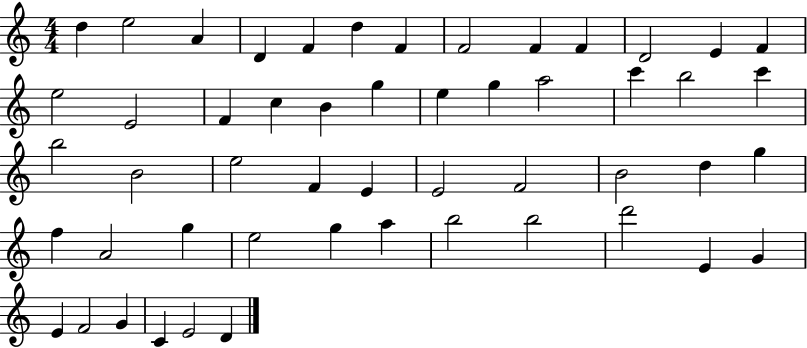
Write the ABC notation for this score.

X:1
T:
M:4/4
L:1/8
K:C
d2 e4 A2 | D2 F2 d2 F2 | F4 F2 F2 | D4 E2 F2 |
e4 E4 | F2 c2 B2 g2 | e2 g2 a4 | c'2 b4 c'2 |
b4 B4 | e4 F2 E2 | E4 F4 | B4 d2 g2 |
f2 A4 g2 | e4 g2 a2 | b4 b4 | d'4 E2 G2 |
E2 F4 G2 | C2 E4 D2 |]